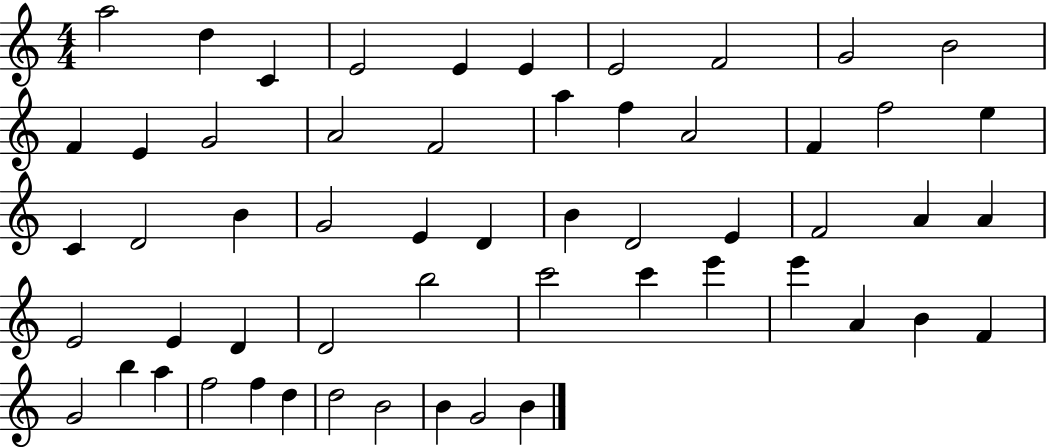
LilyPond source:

{
  \clef treble
  \numericTimeSignature
  \time 4/4
  \key c \major
  a''2 d''4 c'4 | e'2 e'4 e'4 | e'2 f'2 | g'2 b'2 | \break f'4 e'4 g'2 | a'2 f'2 | a''4 f''4 a'2 | f'4 f''2 e''4 | \break c'4 d'2 b'4 | g'2 e'4 d'4 | b'4 d'2 e'4 | f'2 a'4 a'4 | \break e'2 e'4 d'4 | d'2 b''2 | c'''2 c'''4 e'''4 | e'''4 a'4 b'4 f'4 | \break g'2 b''4 a''4 | f''2 f''4 d''4 | d''2 b'2 | b'4 g'2 b'4 | \break \bar "|."
}